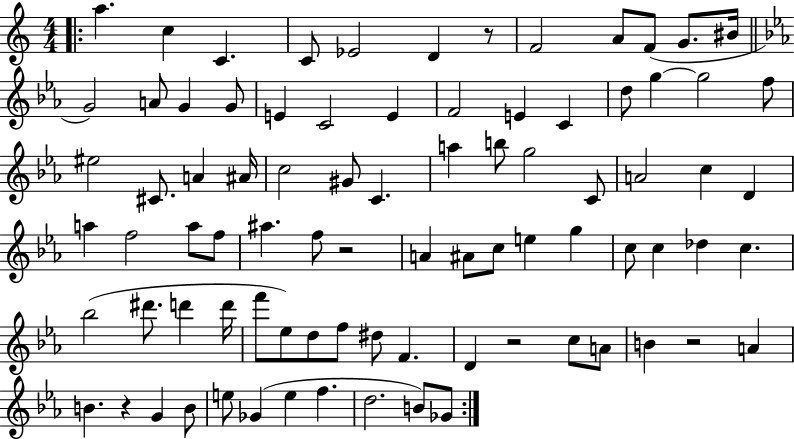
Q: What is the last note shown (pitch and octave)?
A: Gb4